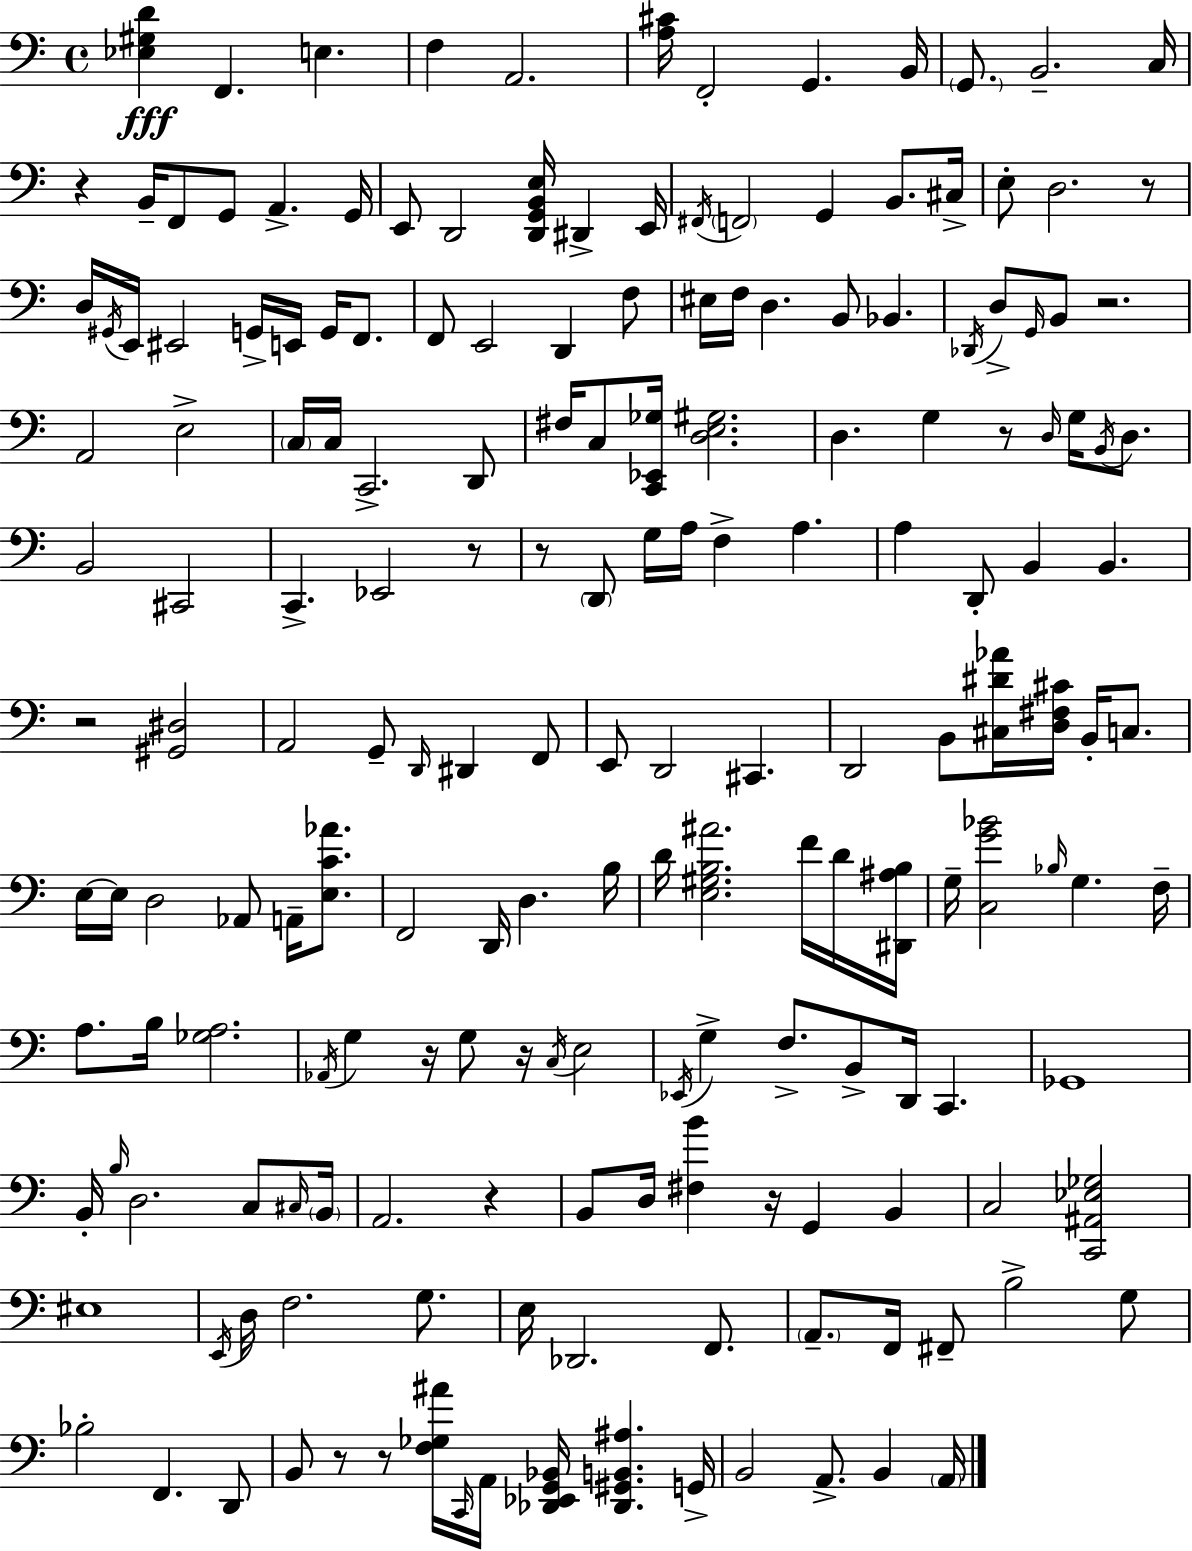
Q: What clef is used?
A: bass